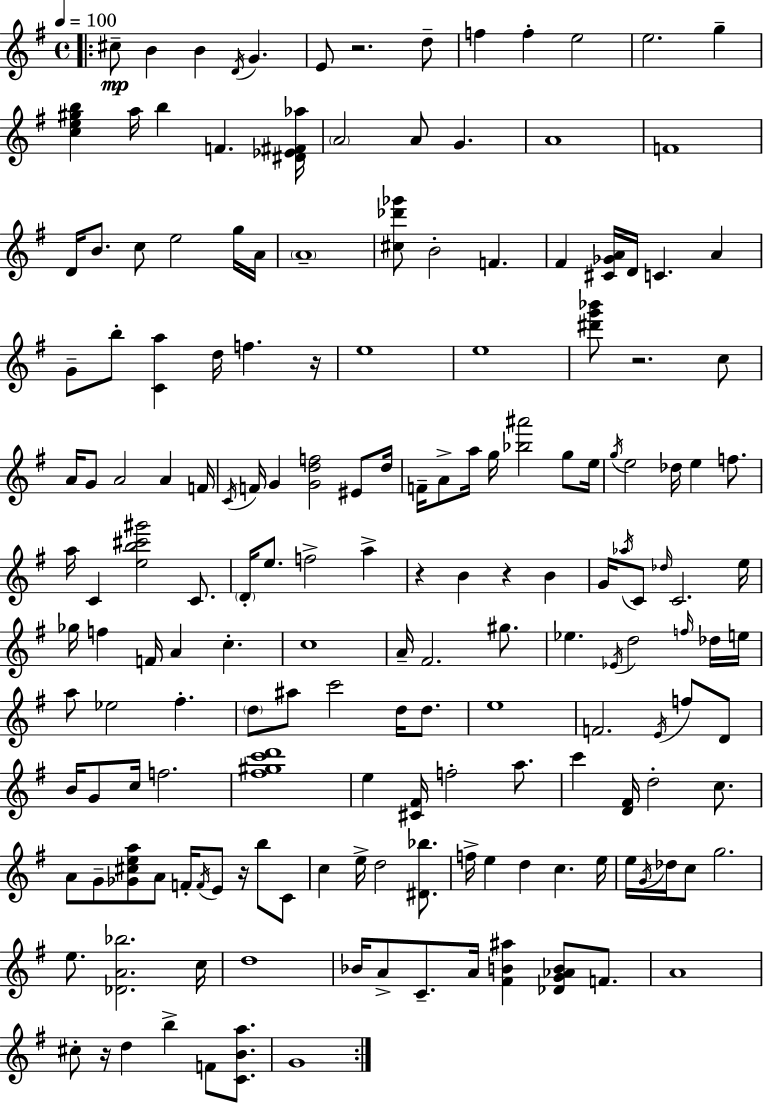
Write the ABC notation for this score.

X:1
T:
M:C
L:1/8
Q:1/4=100
K:Em
|: !mp!!tenuto!^c B2 B2 {/D/2} G3 | E z6 !tenuto!d | =f2 .=f2 e4 | e6 !tenuto!g2 |
[ce^gb]2 a/2 b2 =F3 [^D_E^F_a]/2 | A4 A G3 | A8 | =F8 |
D/2 B3/2 c e4 g/2 A/2 | !tenuto!A8 | [^c_d'_g'] .B4 =F3 | F2 [^C_GA]/2 D/2 =C3 A2 |
!tenuto!G .b [Ca]2 d/2 =f3 z/2 | e8 | e8 | [^d'g'_b'] z6 c |
A/2 G A4 A2 =F/2 | {/C/2} =F/2 G2 [Gd=f]4 ^E d/2 | !tenuto!=F/2 !accent!A a/2 g/2 [_b^a']4 g e/2 | {/g/2} e4 _d/2 e2 =f3/2 |
a/2 C2 [eb^c'^g']4 =C3/2 | .D/2 e3/2 !accent!=f4 !accent!a2 | z2 B2 z2 B2 | G/2 {/_a/2} C {_d/2} C6 e/2 |
_g/2 =f2 =F/2 A2 .c3 | c8 | !tenuto!A/2 F6 ^g3/2 | _e3 {/_E/2} d4 {=f/2} _d/2 =e/2 |
a _e4 .f3 | d ^a c'4 d/2 d3/2 | e8 | =F6 {/E/2} =f D |
B/2 G c/2 =f6 | [f^gc'd']8 | e2 [^CF]/2 .=f4 a3/2 | c'2 [DF]/2 .d4 c3/2 |
A !tenuto!G [_G^cea] A .=F/2 {/=F/2} E z/2 b =C | c2 !accent!e/2 d4 [^D_b]3/2 | !accent!=f/2 e2 d2 c3 e/2 | e/2 {/G/2} _d/2 c g6 |
e3/2 [_DA_b]6 c/2 | d8 | _B/2 !accent!A !tenuto!C3/2 A/2 [F=B^a]2 [_DG_A=B] =F3/2 | A8 |
.^c z/2 d2 !accent!b2 =F [=CBa]3/2 | G8 :|